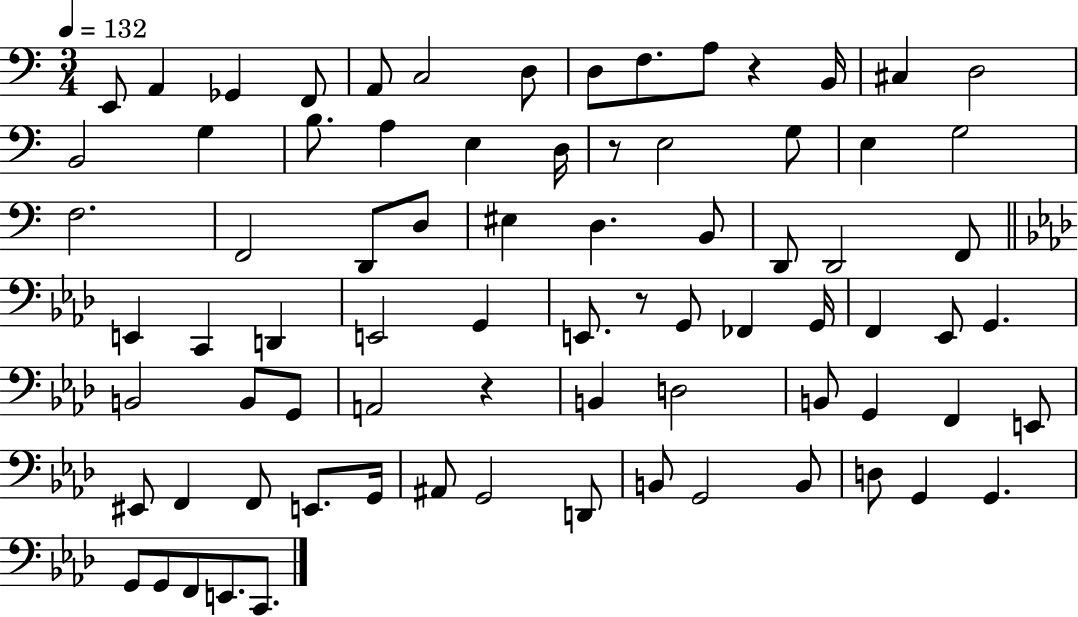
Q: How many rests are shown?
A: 4